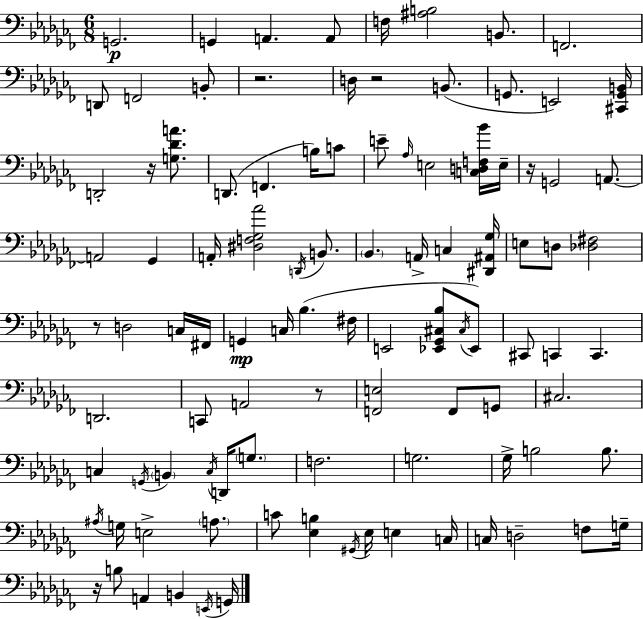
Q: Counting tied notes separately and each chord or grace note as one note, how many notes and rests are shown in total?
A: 100